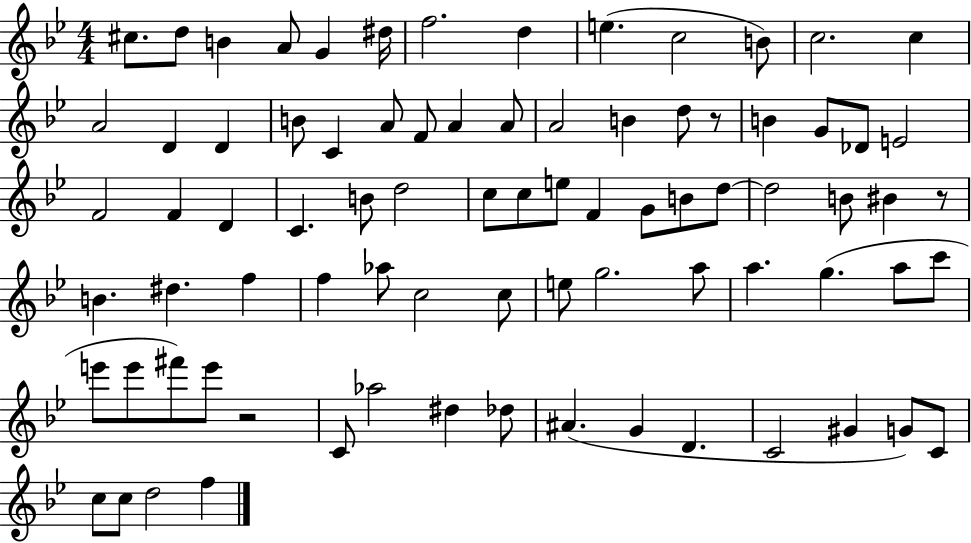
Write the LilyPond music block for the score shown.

{
  \clef treble
  \numericTimeSignature
  \time 4/4
  \key bes \major
  cis''8. d''8 b'4 a'8 g'4 dis''16 | f''2. d''4 | e''4.( c''2 b'8) | c''2. c''4 | \break a'2 d'4 d'4 | b'8 c'4 a'8 f'8 a'4 a'8 | a'2 b'4 d''8 r8 | b'4 g'8 des'8 e'2 | \break f'2 f'4 d'4 | c'4. b'8 d''2 | c''8 c''8 e''8 f'4 g'8 b'8 d''8~ | d''2 b'8 bis'4 r8 | \break b'4. dis''4. f''4 | f''4 aes''8 c''2 c''8 | e''8 g''2. a''8 | a''4. g''4.( a''8 c'''8 | \break e'''8 e'''8 fis'''8) e'''8 r2 | c'8 aes''2 dis''4 des''8 | ais'4.( g'4 d'4. | c'2 gis'4 g'8) c'8 | \break c''8 c''8 d''2 f''4 | \bar "|."
}